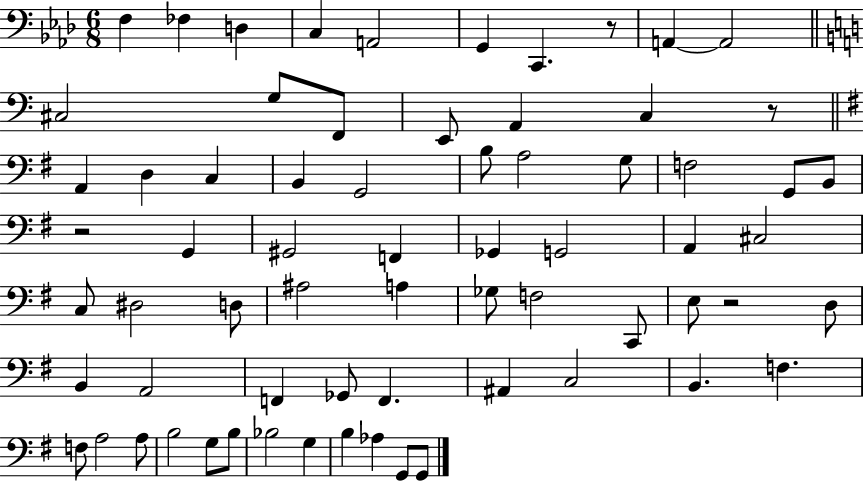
{
  \clef bass
  \numericTimeSignature
  \time 6/8
  \key aes \major
  f4 fes4 d4 | c4 a,2 | g,4 c,4. r8 | a,4~ a,2 | \break \bar "||" \break \key a \minor cis2 g8 f,8 | e,8 a,4 c4 r8 | \bar "||" \break \key g \major a,4 d4 c4 | b,4 g,2 | b8 a2 g8 | f2 g,8 b,8 | \break r2 g,4 | gis,2 f,4 | ges,4 g,2 | a,4 cis2 | \break c8 dis2 d8 | ais2 a4 | ges8 f2 c,8 | e8 r2 d8 | \break b,4 a,2 | f,4 ges,8 f,4. | ais,4 c2 | b,4. f4. | \break f8 a2 a8 | b2 g8 b8 | bes2 g4 | b4 aes4 g,8 g,8 | \break \bar "|."
}